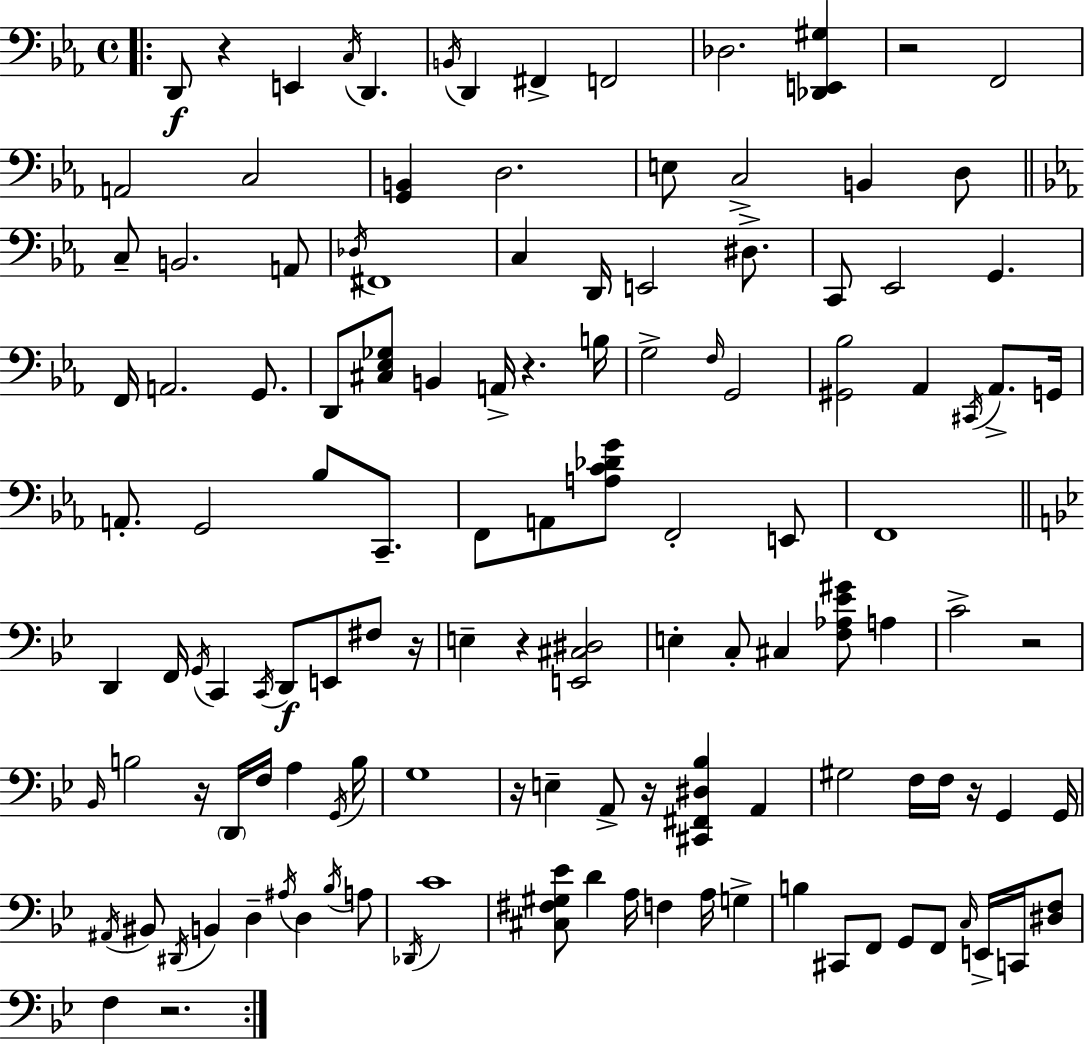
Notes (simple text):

D2/e R/q E2/q {C3/s} D2/q. {B2/s} D2/q F#2/q F2/h Db3/h. [Db2,E2,G#3]/q R/h F2/h A2/h C3/h [G2,B2]/q D3/h. E3/e C3/h B2/q D3/e C3/e B2/h. A2/e {Db3/s} F#2/w C3/q D2/s E2/h D#3/e. C2/e Eb2/h G2/q. F2/s A2/h. G2/e. D2/e [C#3,Eb3,Gb3]/e B2/q A2/s R/q. B3/s G3/h {F3/s} G2/h [G#2,Bb3]/h Ab2/q {C#2/s} Ab2/e. G2/s A2/e. G2/h Bb3/e C2/e. F2/e A2/e [A3,C4,Db4,G4]/e F2/h E2/e F2/w D2/q F2/s {G2/s} C2/q {C2/s} D2/e E2/e F#3/e R/s E3/q R/q [E2,C#3,D#3]/h E3/q C3/e C#3/q [F3,Ab3,Eb4,G#4]/e A3/q C4/h R/h {Bb2/s} B3/h R/s D2/s F3/s A3/q {G2/s} B3/s G3/w R/s E3/q A2/e R/s [C#2,F#2,D#3,Bb3]/q A2/q G#3/h F3/s F3/s R/s G2/q G2/s {A#2/s} B#2/e {D#2/s} B2/q D3/q {A#3/s} D3/q {Bb3/s} A3/e {Db2/s} C4/w [C#3,F#3,G#3,Eb4]/e D4/q A3/s F3/q A3/s G3/q B3/q C#2/e F2/e G2/e F2/e {C3/s} E2/s C2/s [D#3,F3]/e F3/q R/h.